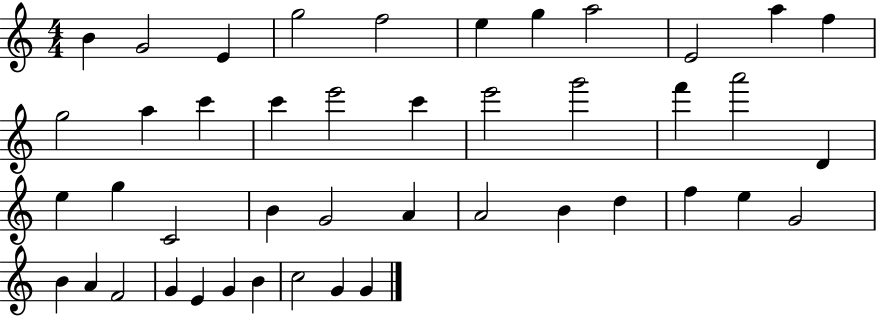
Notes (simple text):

B4/q G4/h E4/q G5/h F5/h E5/q G5/q A5/h E4/h A5/q F5/q G5/h A5/q C6/q C6/q E6/h C6/q E6/h G6/h F6/q A6/h D4/q E5/q G5/q C4/h B4/q G4/h A4/q A4/h B4/q D5/q F5/q E5/q G4/h B4/q A4/q F4/h G4/q E4/q G4/q B4/q C5/h G4/q G4/q